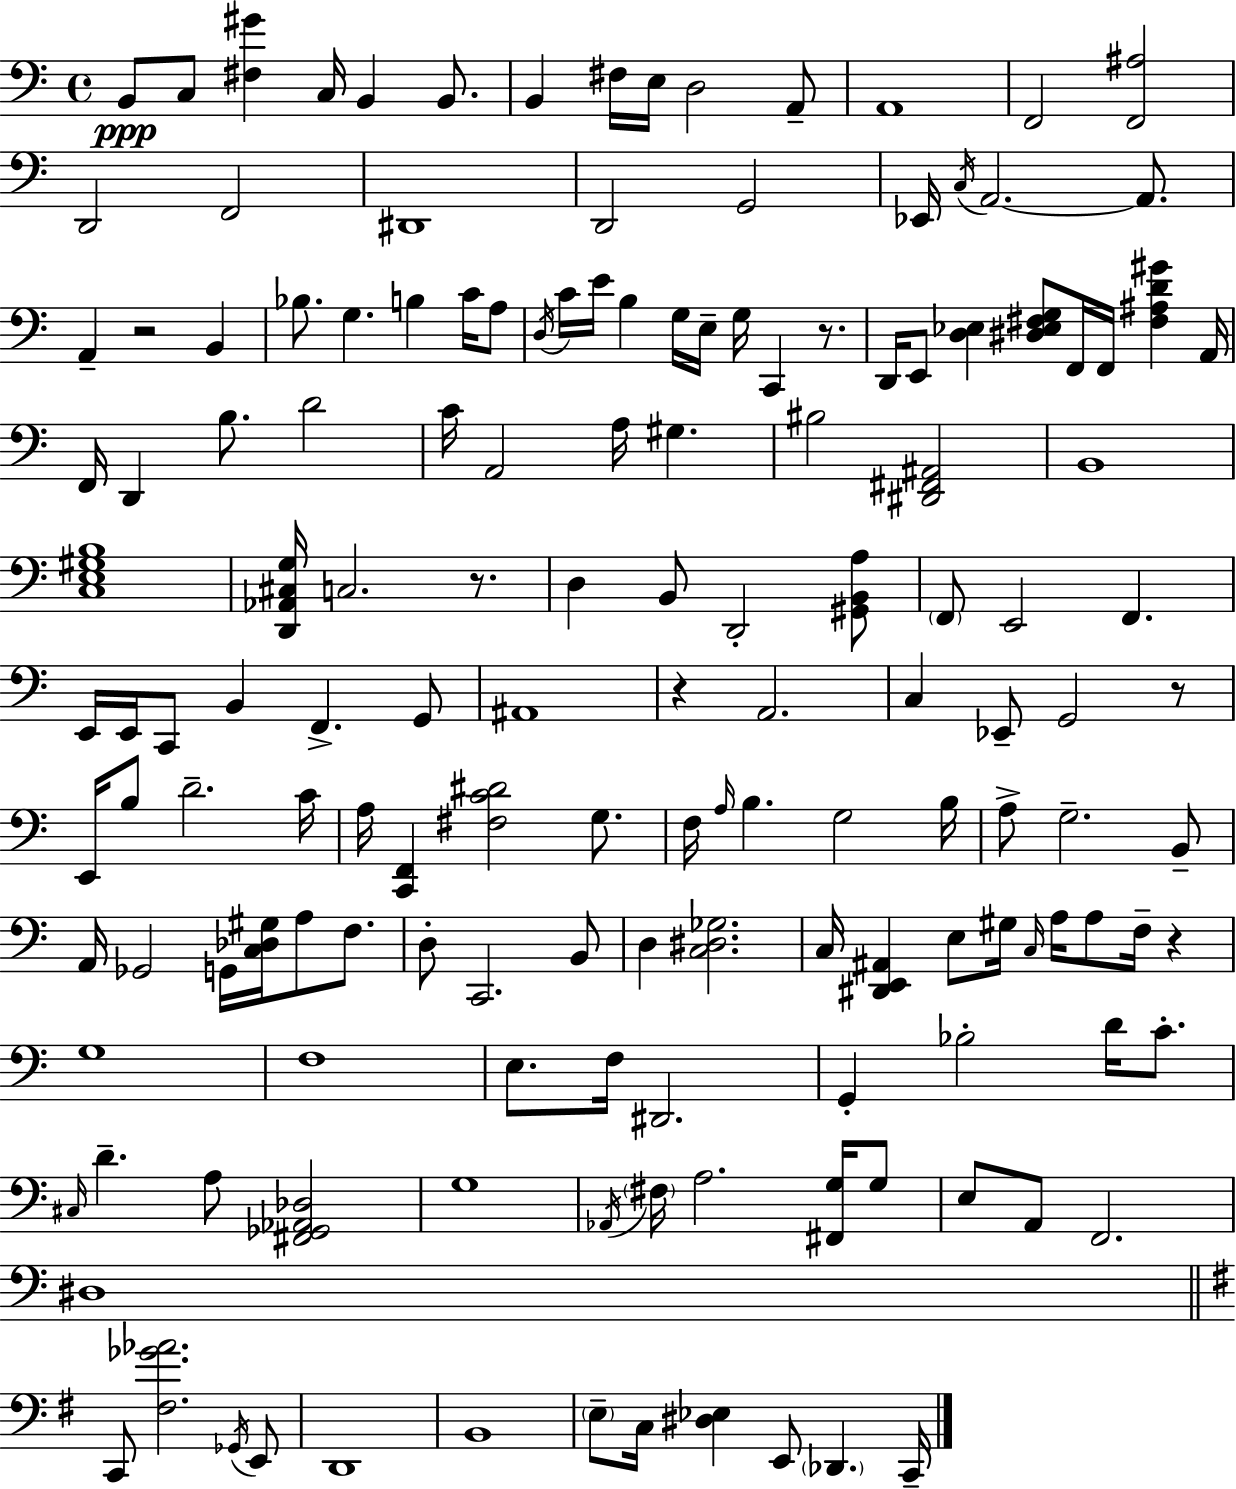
B2/e C3/e [F#3,G#4]/q C3/s B2/q B2/e. B2/q F#3/s E3/s D3/h A2/e A2/w F2/h [F2,A#3]/h D2/h F2/h D#2/w D2/h G2/h Eb2/s {C3/s} A2/h. A2/e. A2/q R/h B2/q Bb3/e. G3/q. B3/q C4/s A3/e {D3/s} C4/s E4/s B3/q G3/s E3/s G3/s C2/q R/e. D2/s E2/e [D3,Eb3]/q [D#3,Eb3,F#3,G3]/e F2/s F2/s [F#3,A#3,D4,G#4]/q A2/s F2/s D2/q B3/e. D4/h C4/s A2/h A3/s G#3/q. B#3/h [D#2,F#2,A#2]/h B2/w [C3,E3,G#3,B3]/w [D2,Ab2,C#3,G3]/s C3/h. R/e. D3/q B2/e D2/h [G#2,B2,A3]/e F2/e E2/h F2/q. E2/s E2/s C2/e B2/q F2/q. G2/e A#2/w R/q A2/h. C3/q Eb2/e G2/h R/e E2/s B3/e D4/h. C4/s A3/s [C2,F2]/q [F#3,C4,D#4]/h G3/e. F3/s {A3/s} B3/q. G3/h B3/s A3/e G3/h. B2/e A2/s Gb2/h G2/s [C3,Db3,G#3]/s A3/e F3/e. D3/e C2/h. B2/e D3/q [C3,D#3,Gb3]/h. C3/s [D#2,E2,A#2]/q E3/e G#3/s {C3/s} A3/s A3/e F3/s R/q G3/w F3/w E3/e. F3/s D#2/h. G2/q Bb3/h D4/s C4/e. {C#3/s} D4/q. A3/e [F#2,Gb2,Ab2,Db3]/h G3/w {Ab2/s} F#3/s A3/h. [F#2,G3]/s G3/e E3/e A2/e F2/h. D#3/w C2/e [F#3,Gb4,Ab4]/h. {Gb2/s} E2/e D2/w B2/w E3/e C3/s [D#3,Eb3]/q E2/e Db2/q. C2/s